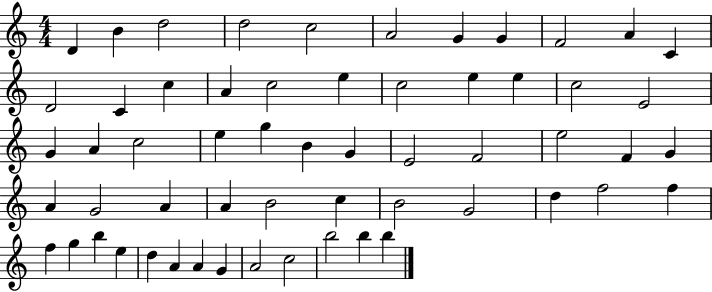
X:1
T:
M:4/4
L:1/8
K:C
D2 B2 d4 | d4 c4 | A4 G2 G2 | F4 A2 C2 |
D4 C2 c2 | A2 c4 e2 | c4 e2 e2 | c4 E4 |
G2 A2 c4 | e2 g2 B2 G2 | E4 F4 | e4 F2 G2 |
A2 G4 A2 | A2 B4 c2 | B4 G4 | d2 f4 f2 |
f2 g2 b2 e2 | d2 A2 A2 G2 | A4 c4 | b4 b2 b2 |]